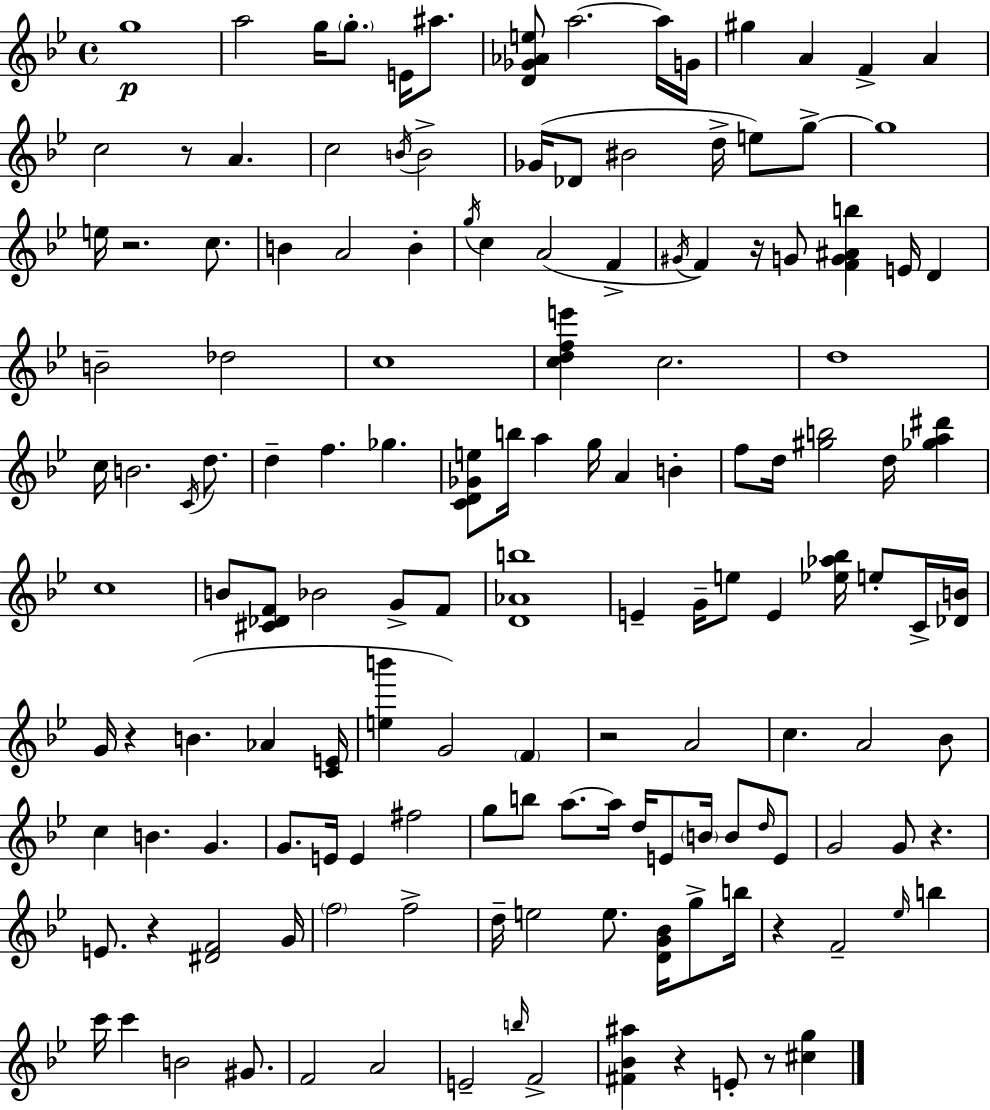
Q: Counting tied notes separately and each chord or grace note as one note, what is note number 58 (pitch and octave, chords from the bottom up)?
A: G5